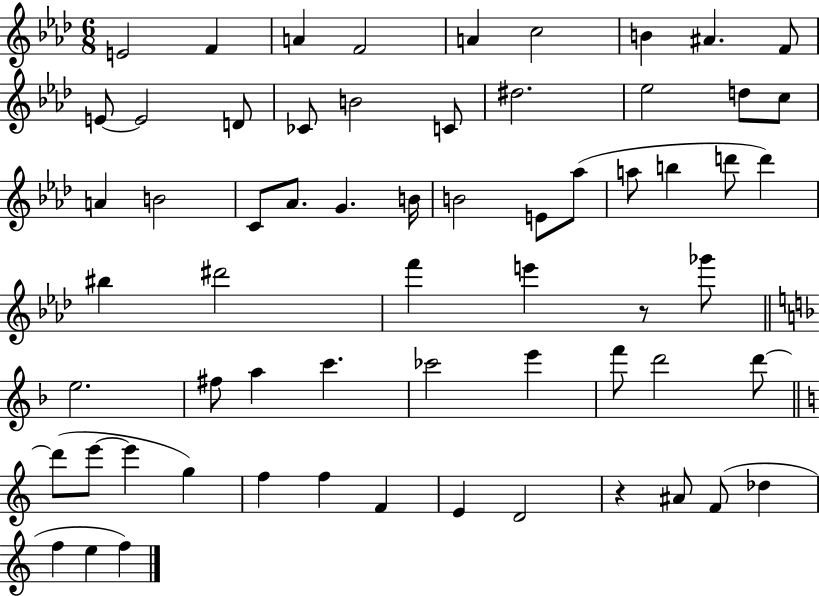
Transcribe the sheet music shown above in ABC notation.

X:1
T:
M:6/8
L:1/8
K:Ab
=E4 F2 | =A2 F4 | =A2 c4 | =B2 ^A3 F |
=E- =E4 =D | _C =B4 =C | ^d6 | e4 =d c |
=A2 =B4 | C A3/2 G3 =B/2 | =B4 =E (a | =a =b2 =d' =d'2) |
^b2 ^d'4 | f'2 =e'2 z _g' ||
K:F
e6 | ^f a2 c'3 | _c'4 e'2 | f' d'4 d'- ||
K:Am
(d' e'- e'2 g2) | f2 f2 F2 | E2 D4 | z2 ^A (F _d2 |
f2 e2 f2) |]